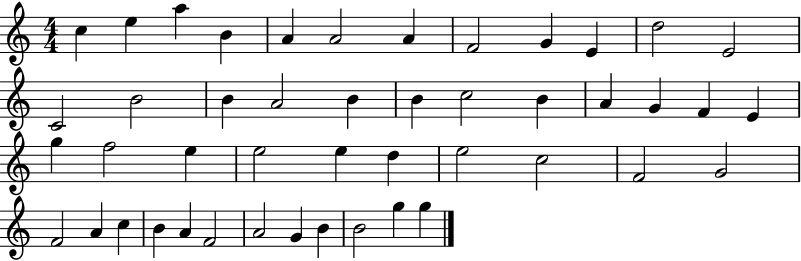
{
  \clef treble
  \numericTimeSignature
  \time 4/4
  \key c \major
  c''4 e''4 a''4 b'4 | a'4 a'2 a'4 | f'2 g'4 e'4 | d''2 e'2 | \break c'2 b'2 | b'4 a'2 b'4 | b'4 c''2 b'4 | a'4 g'4 f'4 e'4 | \break g''4 f''2 e''4 | e''2 e''4 d''4 | e''2 c''2 | f'2 g'2 | \break f'2 a'4 c''4 | b'4 a'4 f'2 | a'2 g'4 b'4 | b'2 g''4 g''4 | \break \bar "|."
}